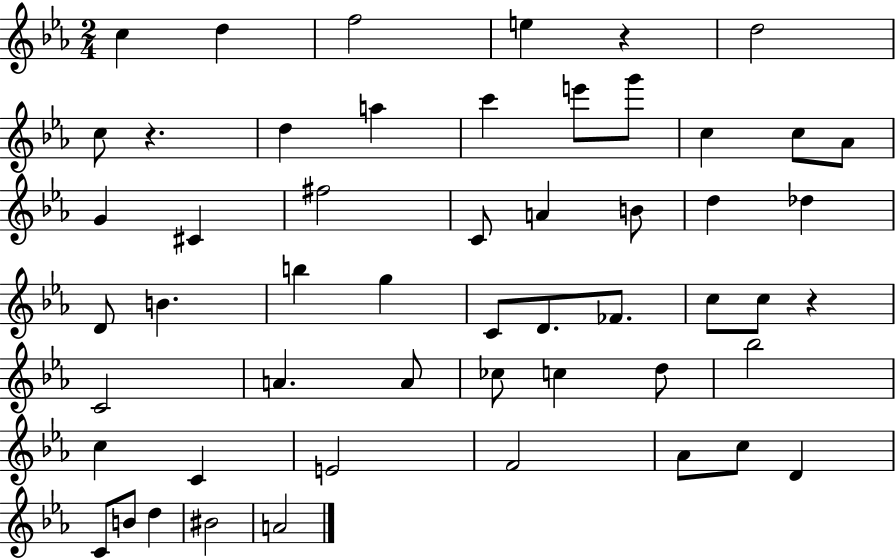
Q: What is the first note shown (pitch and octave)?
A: C5